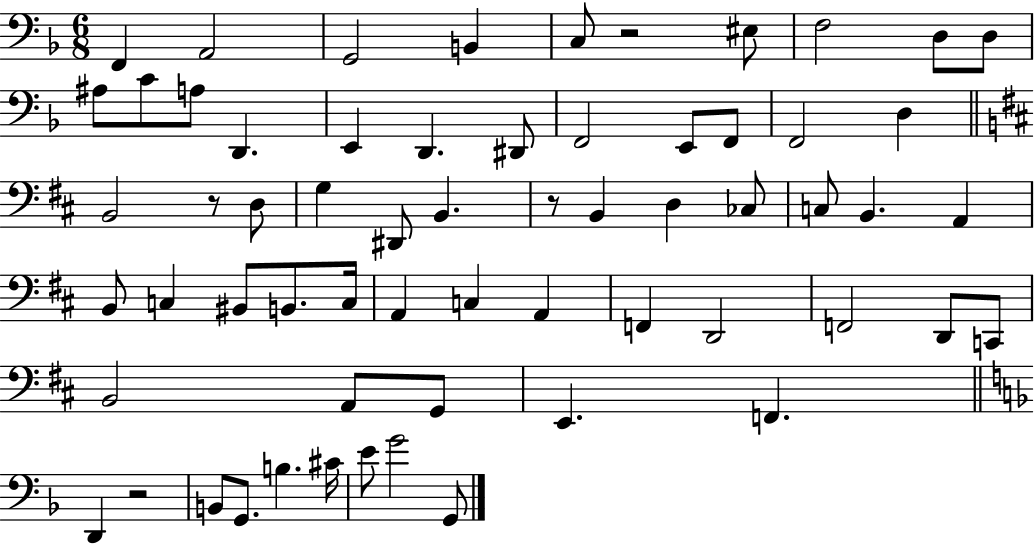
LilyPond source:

{
  \clef bass
  \numericTimeSignature
  \time 6/8
  \key f \major
  f,4 a,2 | g,2 b,4 | c8 r2 eis8 | f2 d8 d8 | \break ais8 c'8 a8 d,4. | e,4 d,4. dis,8 | f,2 e,8 f,8 | f,2 d4 | \break \bar "||" \break \key d \major b,2 r8 d8 | g4 dis,8 b,4. | r8 b,4 d4 ces8 | c8 b,4. a,4 | \break b,8 c4 bis,8 b,8. c16 | a,4 c4 a,4 | f,4 d,2 | f,2 d,8 c,8 | \break b,2 a,8 g,8 | e,4. f,4. | \bar "||" \break \key d \minor d,4 r2 | b,8 g,8. b4. cis'16 | e'8 g'2 g,8 | \bar "|."
}